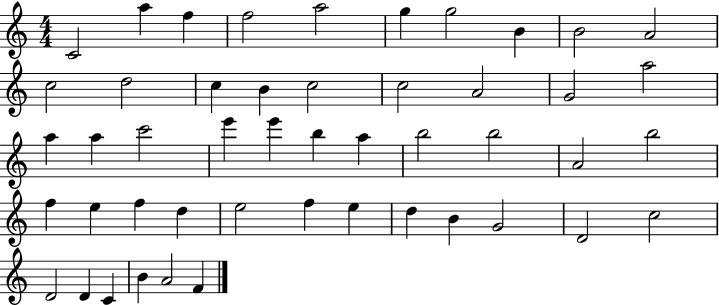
{
  \clef treble
  \numericTimeSignature
  \time 4/4
  \key c \major
  c'2 a''4 f''4 | f''2 a''2 | g''4 g''2 b'4 | b'2 a'2 | \break c''2 d''2 | c''4 b'4 c''2 | c''2 a'2 | g'2 a''2 | \break a''4 a''4 c'''2 | e'''4 e'''4 b''4 a''4 | b''2 b''2 | a'2 b''2 | \break f''4 e''4 f''4 d''4 | e''2 f''4 e''4 | d''4 b'4 g'2 | d'2 c''2 | \break d'2 d'4 c'4 | b'4 a'2 f'4 | \bar "|."
}